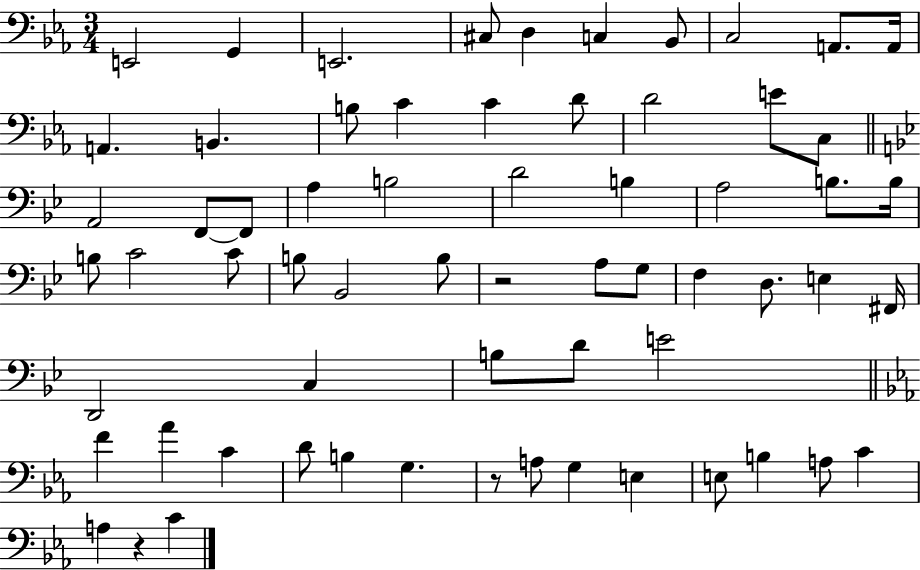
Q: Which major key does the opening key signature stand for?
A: Eb major